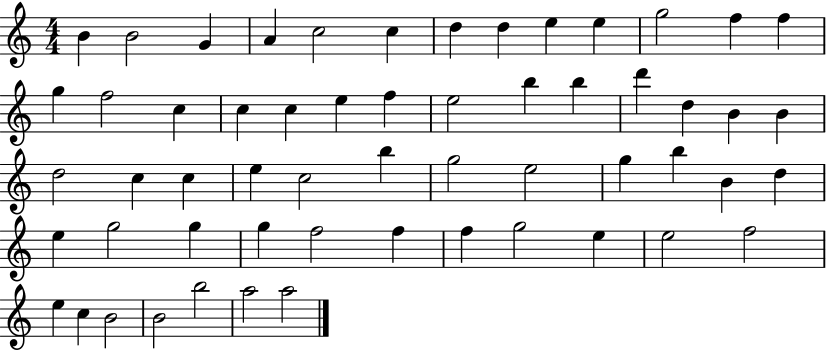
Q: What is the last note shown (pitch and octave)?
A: A5